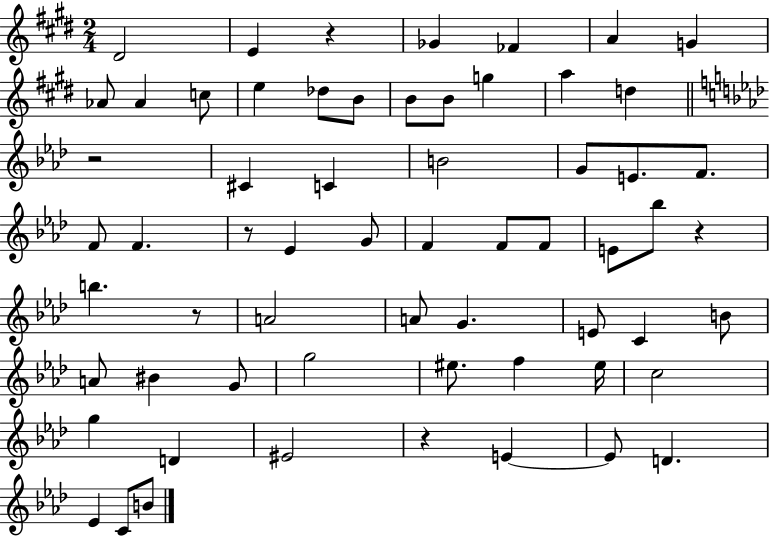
D#4/h E4/q R/q Gb4/q Fb4/q A4/q G4/q Ab4/e Ab4/q C5/e E5/q Db5/e B4/e B4/e B4/e G5/q A5/q D5/q R/h C#4/q C4/q B4/h G4/e E4/e. F4/e. F4/e F4/q. R/e Eb4/q G4/e F4/q F4/e F4/e E4/e Bb5/e R/q B5/q. R/e A4/h A4/e G4/q. E4/e C4/q B4/e A4/e B#4/q G4/e G5/h E#5/e. F5/q E#5/s C5/h G5/q D4/q E#4/h R/q E4/q E4/e D4/q. Eb4/q C4/e B4/e